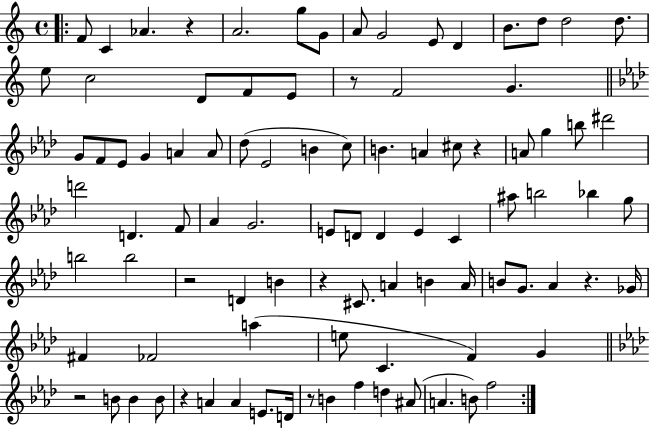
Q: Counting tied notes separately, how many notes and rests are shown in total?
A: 94